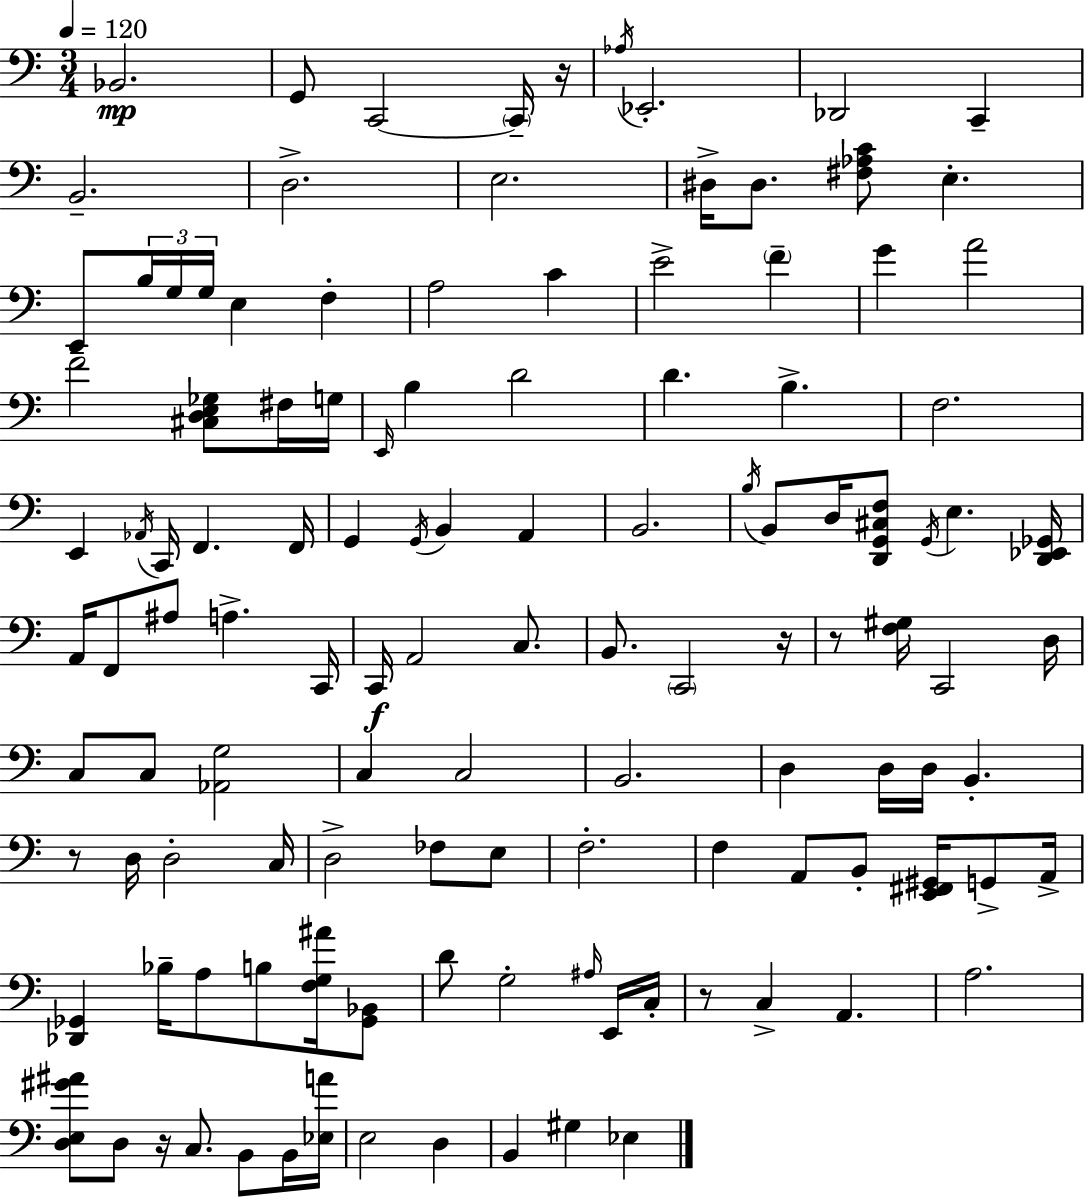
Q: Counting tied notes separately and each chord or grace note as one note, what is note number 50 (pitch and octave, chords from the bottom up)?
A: D3